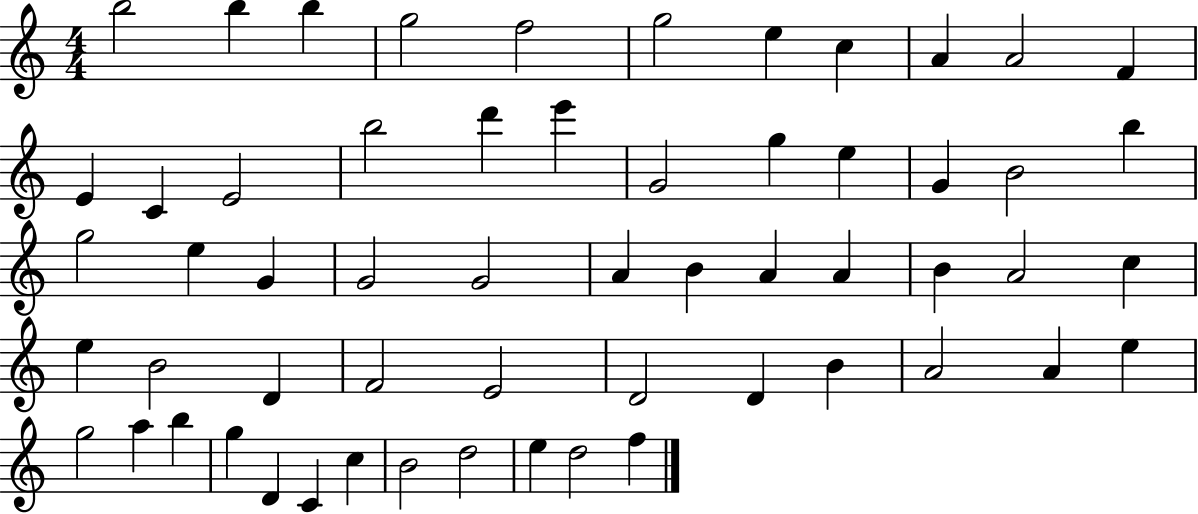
{
  \clef treble
  \numericTimeSignature
  \time 4/4
  \key c \major
  b''2 b''4 b''4 | g''2 f''2 | g''2 e''4 c''4 | a'4 a'2 f'4 | \break e'4 c'4 e'2 | b''2 d'''4 e'''4 | g'2 g''4 e''4 | g'4 b'2 b''4 | \break g''2 e''4 g'4 | g'2 g'2 | a'4 b'4 a'4 a'4 | b'4 a'2 c''4 | \break e''4 b'2 d'4 | f'2 e'2 | d'2 d'4 b'4 | a'2 a'4 e''4 | \break g''2 a''4 b''4 | g''4 d'4 c'4 c''4 | b'2 d''2 | e''4 d''2 f''4 | \break \bar "|."
}